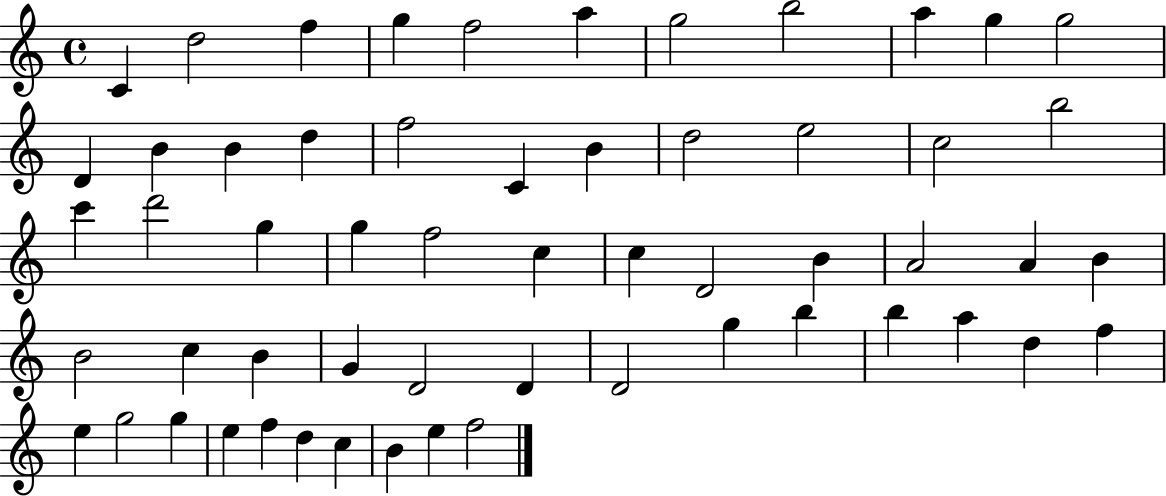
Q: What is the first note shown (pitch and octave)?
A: C4